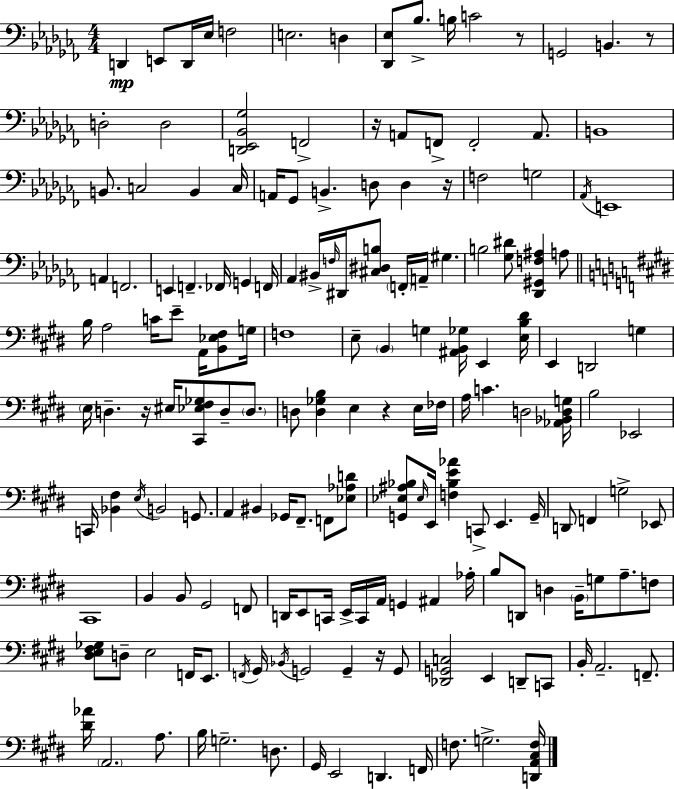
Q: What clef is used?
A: bass